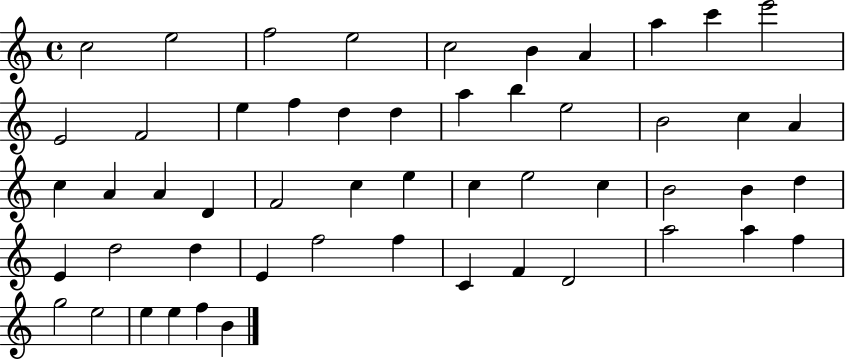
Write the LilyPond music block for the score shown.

{
  \clef treble
  \time 4/4
  \defaultTimeSignature
  \key c \major
  c''2 e''2 | f''2 e''2 | c''2 b'4 a'4 | a''4 c'''4 e'''2 | \break e'2 f'2 | e''4 f''4 d''4 d''4 | a''4 b''4 e''2 | b'2 c''4 a'4 | \break c''4 a'4 a'4 d'4 | f'2 c''4 e''4 | c''4 e''2 c''4 | b'2 b'4 d''4 | \break e'4 d''2 d''4 | e'4 f''2 f''4 | c'4 f'4 d'2 | a''2 a''4 f''4 | \break g''2 e''2 | e''4 e''4 f''4 b'4 | \bar "|."
}